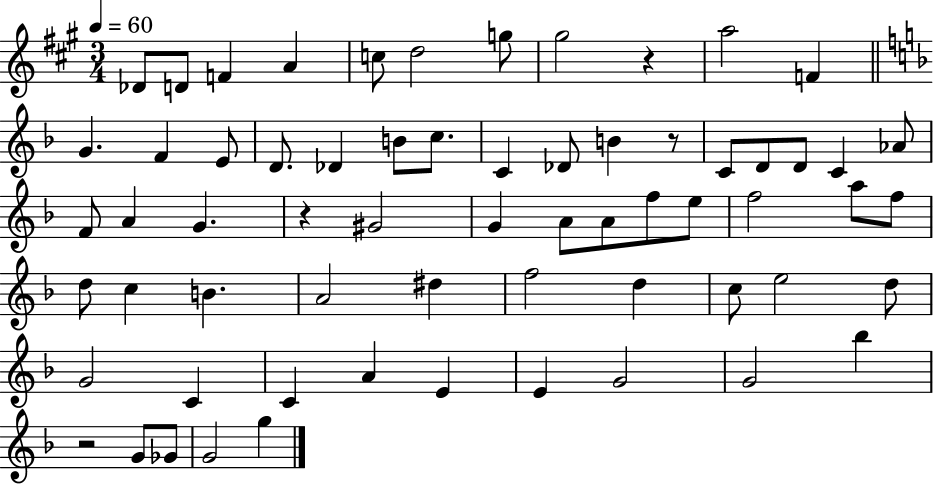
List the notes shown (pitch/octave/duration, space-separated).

Db4/e D4/e F4/q A4/q C5/e D5/h G5/e G#5/h R/q A5/h F4/q G4/q. F4/q E4/e D4/e. Db4/q B4/e C5/e. C4/q Db4/e B4/q R/e C4/e D4/e D4/e C4/q Ab4/e F4/e A4/q G4/q. R/q G#4/h G4/q A4/e A4/e F5/e E5/e F5/h A5/e F5/e D5/e C5/q B4/q. A4/h D#5/q F5/h D5/q C5/e E5/h D5/e G4/h C4/q C4/q A4/q E4/q E4/q G4/h G4/h Bb5/q R/h G4/e Gb4/e G4/h G5/q